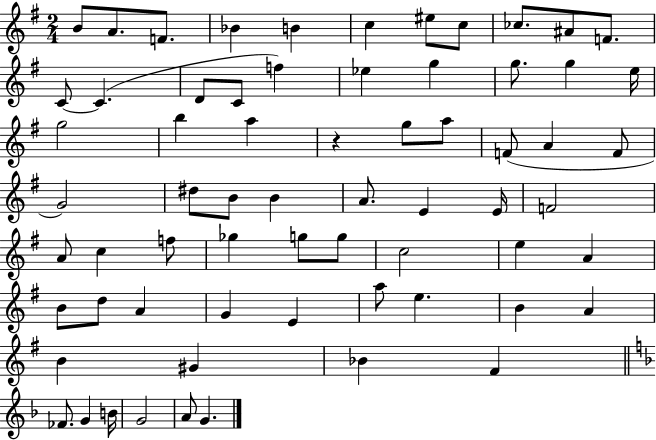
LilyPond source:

{
  \clef treble
  \numericTimeSignature
  \time 2/4
  \key g \major
  b'8 a'8. f'8. | bes'4 b'4 | c''4 eis''8 c''8 | ces''8. ais'8 f'8. | \break c'8~ c'4.( | d'8 c'8 f''4) | ees''4 g''4 | g''8. g''4 e''16 | \break g''2 | b''4 a''4 | r4 g''8 a''8 | f'8( a'4 f'8 | \break g'2) | dis''8 b'8 b'4 | a'8. e'4 e'16 | f'2 | \break a'8 c''4 f''8 | ges''4 g''8 g''8 | c''2 | e''4 a'4 | \break b'8 d''8 a'4 | g'4 e'4 | a''8 e''4. | b'4 a'4 | \break b'4 gis'4 | bes'4 fis'4 | \bar "||" \break \key f \major fes'8. g'4 b'16 | g'2 | a'8 g'4. | \bar "|."
}